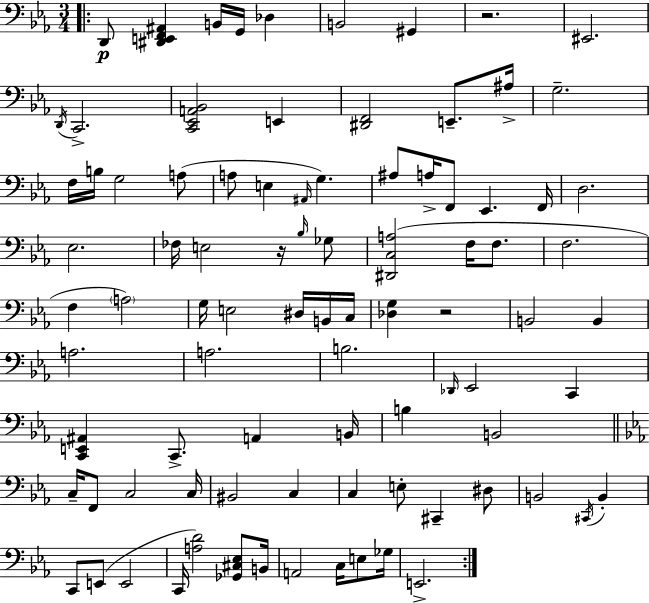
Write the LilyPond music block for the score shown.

{
  \clef bass
  \numericTimeSignature
  \time 3/4
  \key ees \major
  \repeat volta 2 { \bar ".|:" d,8\p <dis, e, f, ais,>4 b,16 g,16 des4 | b,2 gis,4 | r2. | eis,2. | \break \acciaccatura { d,16 } c,2.-> | <c, ees, a, bes,>2 e,4 | <dis, f,>2 e,8.-- ais16-> | g2.-- | \break f16 b16 g2 a8( | a8 e4 \grace { ais,16 }) g4. | ais8 a16-> f,8 ees,4. f,16 | d2. | \break ees2. | fes16 e2 r16 \grace { bes16 } ges8 | <dis, c a>2( f16 f8. | f2. | \break f4 \parenthesize a2) | g16 e2 dis16 b,16 c16 | <des g>4 r2 | b,2 b,4 | \break a2. | a2. | b2. | \grace { des,16 } ees,2 c,4 | \break <c, e, ais,>4 c,8.-> a,4 b,16 | b4 b,2 | \bar "||" \break \key ees \major c16-- f,8 c2 c16 | bis,2 c4 | c4 e8-. cis,4-- dis8 | b,2 \acciaccatura { cis,16 } b,4-. | \break c,8 e,8( e,2 | c,16 <a d'>2) <ges, cis ees>8 b,16 | a,2 c16 e8 ges16 | e,2.-> | \break }
}